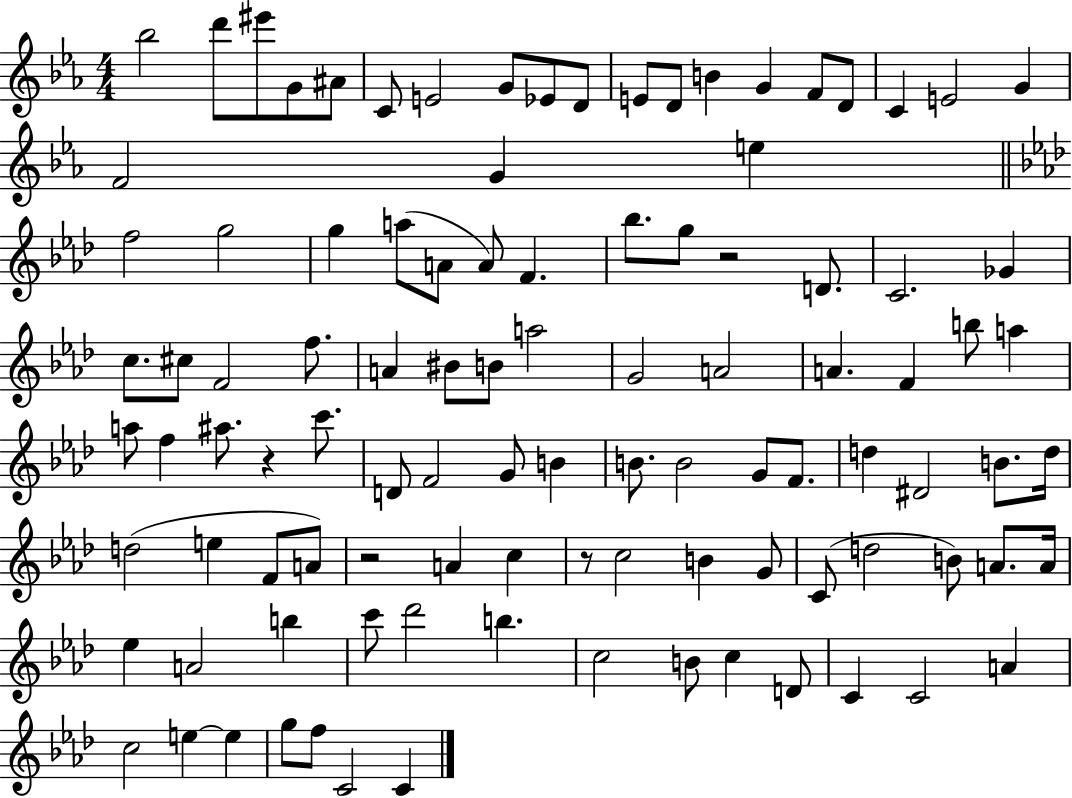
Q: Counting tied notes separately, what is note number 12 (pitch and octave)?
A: D4